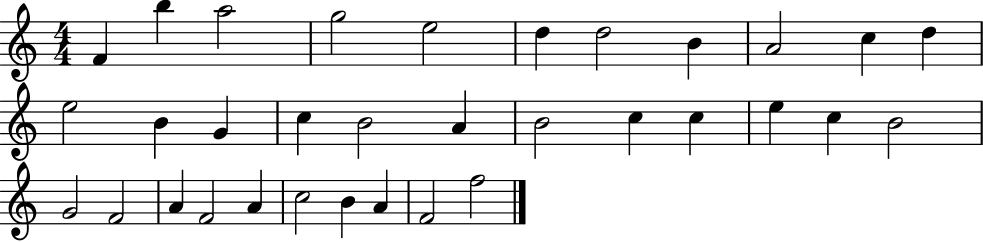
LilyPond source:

{
  \clef treble
  \numericTimeSignature
  \time 4/4
  \key c \major
  f'4 b''4 a''2 | g''2 e''2 | d''4 d''2 b'4 | a'2 c''4 d''4 | \break e''2 b'4 g'4 | c''4 b'2 a'4 | b'2 c''4 c''4 | e''4 c''4 b'2 | \break g'2 f'2 | a'4 f'2 a'4 | c''2 b'4 a'4 | f'2 f''2 | \break \bar "|."
}